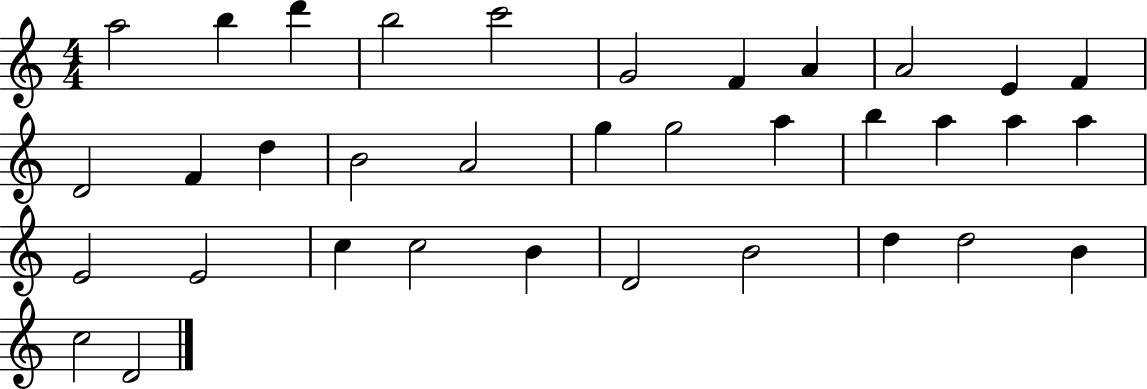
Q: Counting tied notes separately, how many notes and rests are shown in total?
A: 35